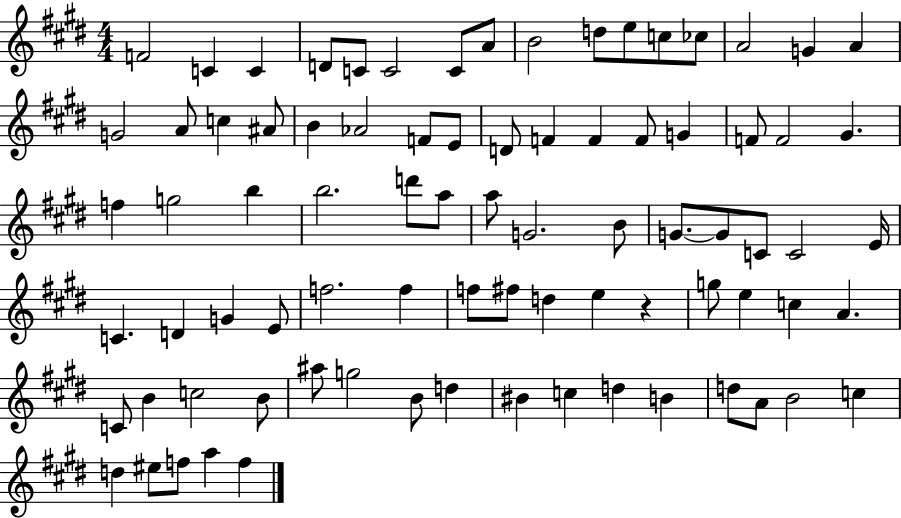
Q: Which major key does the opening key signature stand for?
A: E major